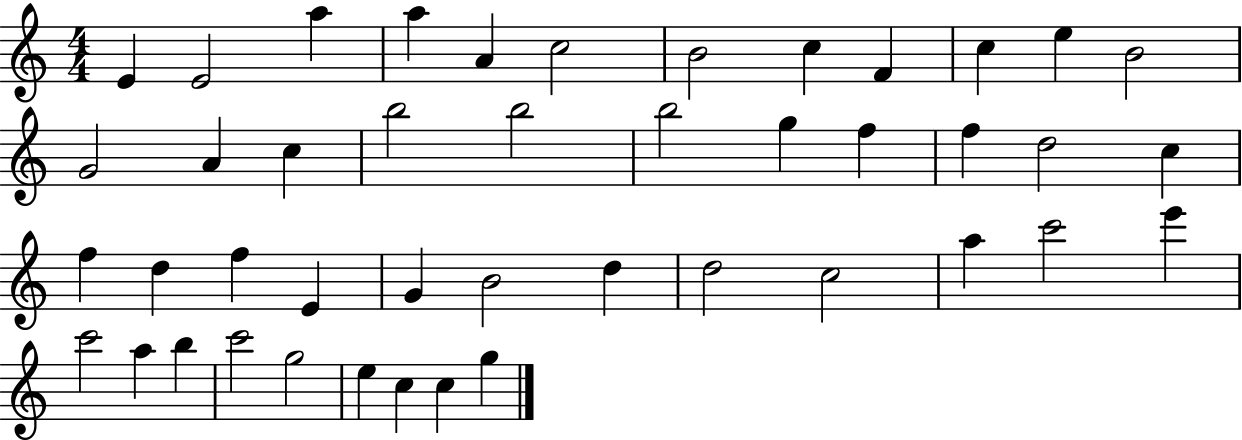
E4/q E4/h A5/q A5/q A4/q C5/h B4/h C5/q F4/q C5/q E5/q B4/h G4/h A4/q C5/q B5/h B5/h B5/h G5/q F5/q F5/q D5/h C5/q F5/q D5/q F5/q E4/q G4/q B4/h D5/q D5/h C5/h A5/q C6/h E6/q C6/h A5/q B5/q C6/h G5/h E5/q C5/q C5/q G5/q